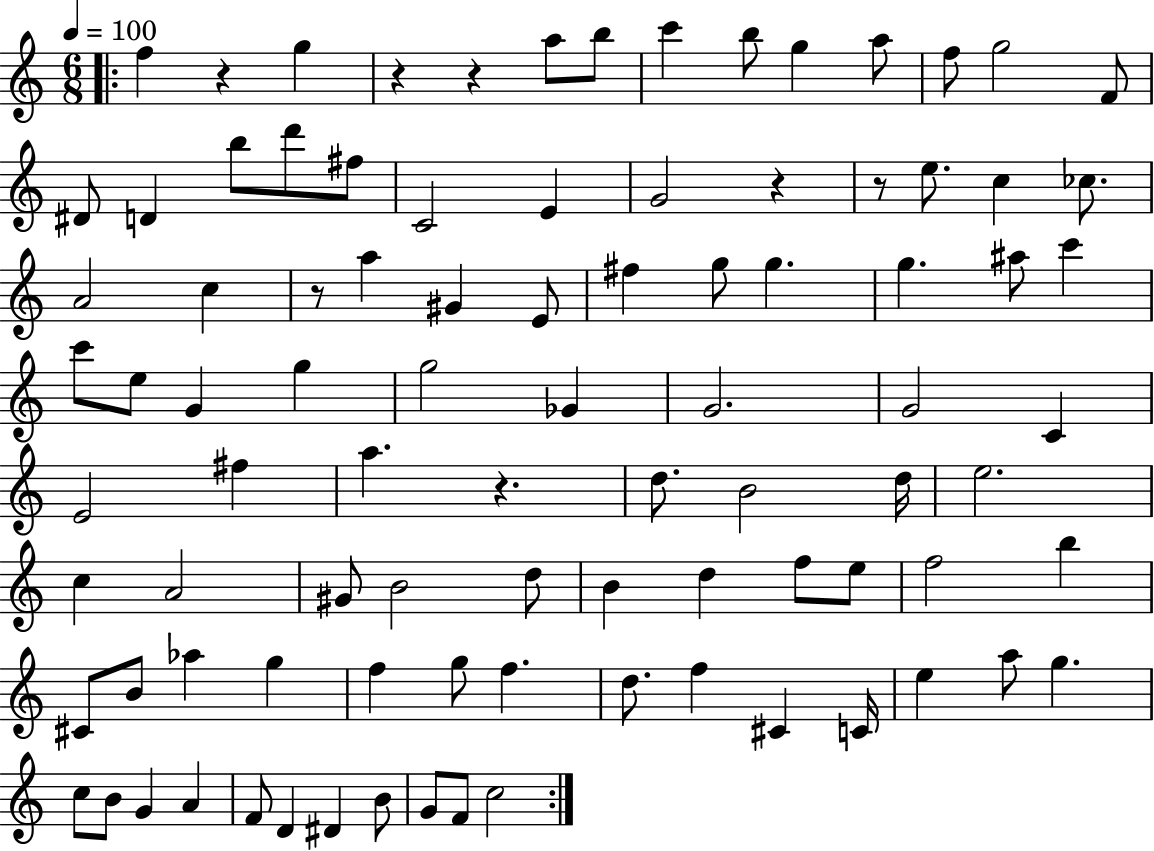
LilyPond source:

{
  \clef treble
  \numericTimeSignature
  \time 6/8
  \key c \major
  \tempo 4 = 100
  \repeat volta 2 { \bar ".|:" f''4 r4 g''4 | r4 r4 a''8 b''8 | c'''4 b''8 g''4 a''8 | f''8 g''2 f'8 | \break dis'8 d'4 b''8 d'''8 fis''8 | c'2 e'4 | g'2 r4 | r8 e''8. c''4 ces''8. | \break a'2 c''4 | r8 a''4 gis'4 e'8 | fis''4 g''8 g''4. | g''4. ais''8 c'''4 | \break c'''8 e''8 g'4 g''4 | g''2 ges'4 | g'2. | g'2 c'4 | \break e'2 fis''4 | a''4. r4. | d''8. b'2 d''16 | e''2. | \break c''4 a'2 | gis'8 b'2 d''8 | b'4 d''4 f''8 e''8 | f''2 b''4 | \break cis'8 b'8 aes''4 g''4 | f''4 g''8 f''4. | d''8. f''4 cis'4 c'16 | e''4 a''8 g''4. | \break c''8 b'8 g'4 a'4 | f'8 d'4 dis'4 b'8 | g'8 f'8 c''2 | }
}